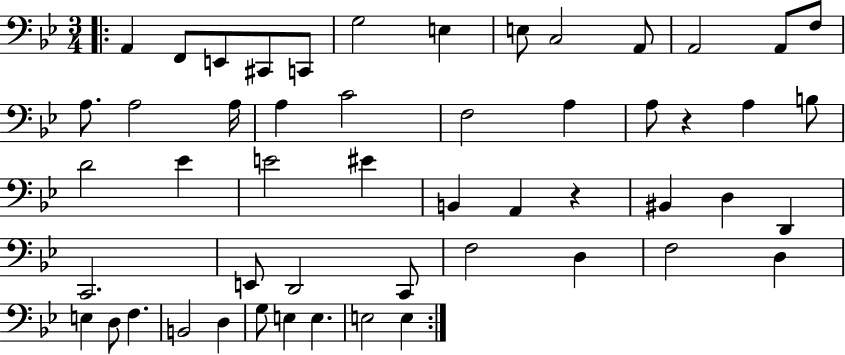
A2/q F2/e E2/e C#2/e C2/e G3/h E3/q E3/e C3/h A2/e A2/h A2/e F3/e A3/e. A3/h A3/s A3/q C4/h F3/h A3/q A3/e R/q A3/q B3/e D4/h Eb4/q E4/h E#4/q B2/q A2/q R/q B#2/q D3/q D2/q C2/h. E2/e D2/h C2/e F3/h D3/q F3/h D3/q E3/q D3/e F3/q. B2/h D3/q G3/e E3/q E3/q. E3/h E3/q